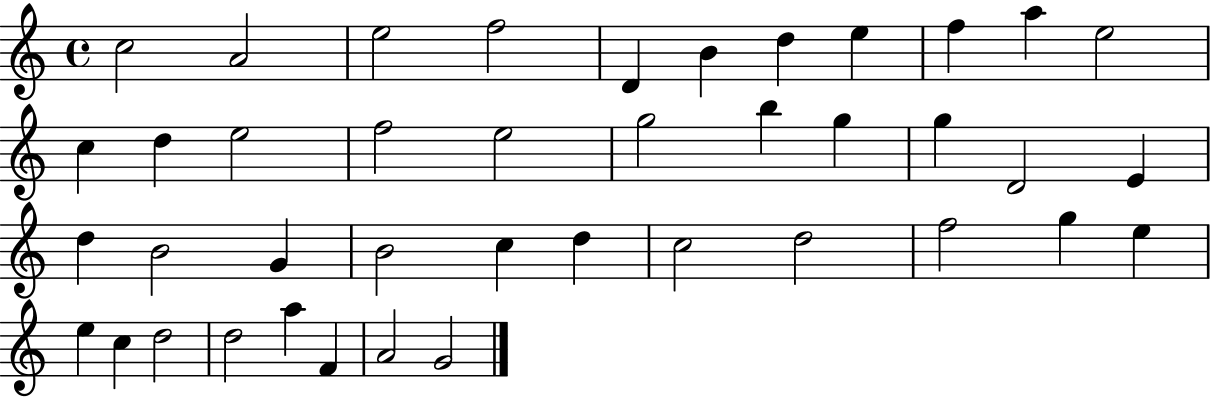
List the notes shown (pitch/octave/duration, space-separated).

C5/h A4/h E5/h F5/h D4/q B4/q D5/q E5/q F5/q A5/q E5/h C5/q D5/q E5/h F5/h E5/h G5/h B5/q G5/q G5/q D4/h E4/q D5/q B4/h G4/q B4/h C5/q D5/q C5/h D5/h F5/h G5/q E5/q E5/q C5/q D5/h D5/h A5/q F4/q A4/h G4/h